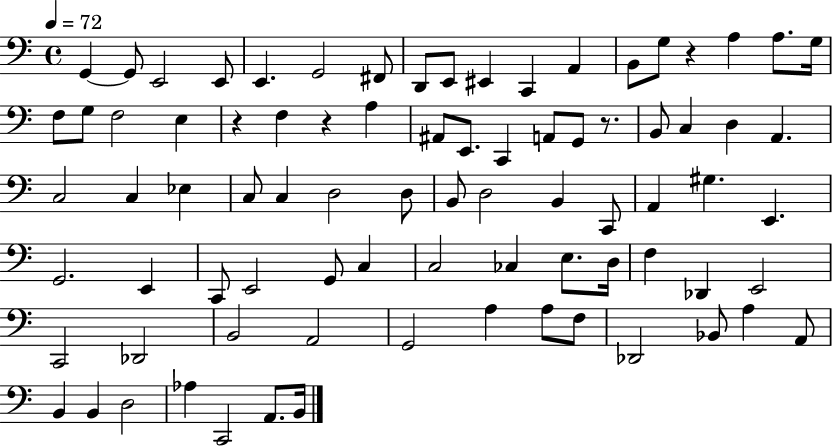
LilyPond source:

{
  \clef bass
  \time 4/4
  \defaultTimeSignature
  \key c \major
  \tempo 4 = 72
  g,4~ g,8 e,2 e,8 | e,4. g,2 fis,8 | d,8 e,8 eis,4 c,4 a,4 | b,8 g8 r4 a4 a8. g16 | \break f8 g8 f2 e4 | r4 f4 r4 a4 | ais,8 e,8. c,4 a,8 g,8 r8. | b,8 c4 d4 a,4. | \break c2 c4 ees4 | c8 c4 d2 d8 | b,8 d2 b,4 c,8 | a,4 gis4. e,4. | \break g,2. e,4 | c,8 e,2 g,8 c4 | c2 ces4 e8. d16 | f4 des,4 e,2 | \break c,2 des,2 | b,2 a,2 | g,2 a4 a8 f8 | des,2 bes,8 a4 a,8 | \break b,4 b,4 d2 | aes4 c,2 a,8. b,16 | \bar "|."
}